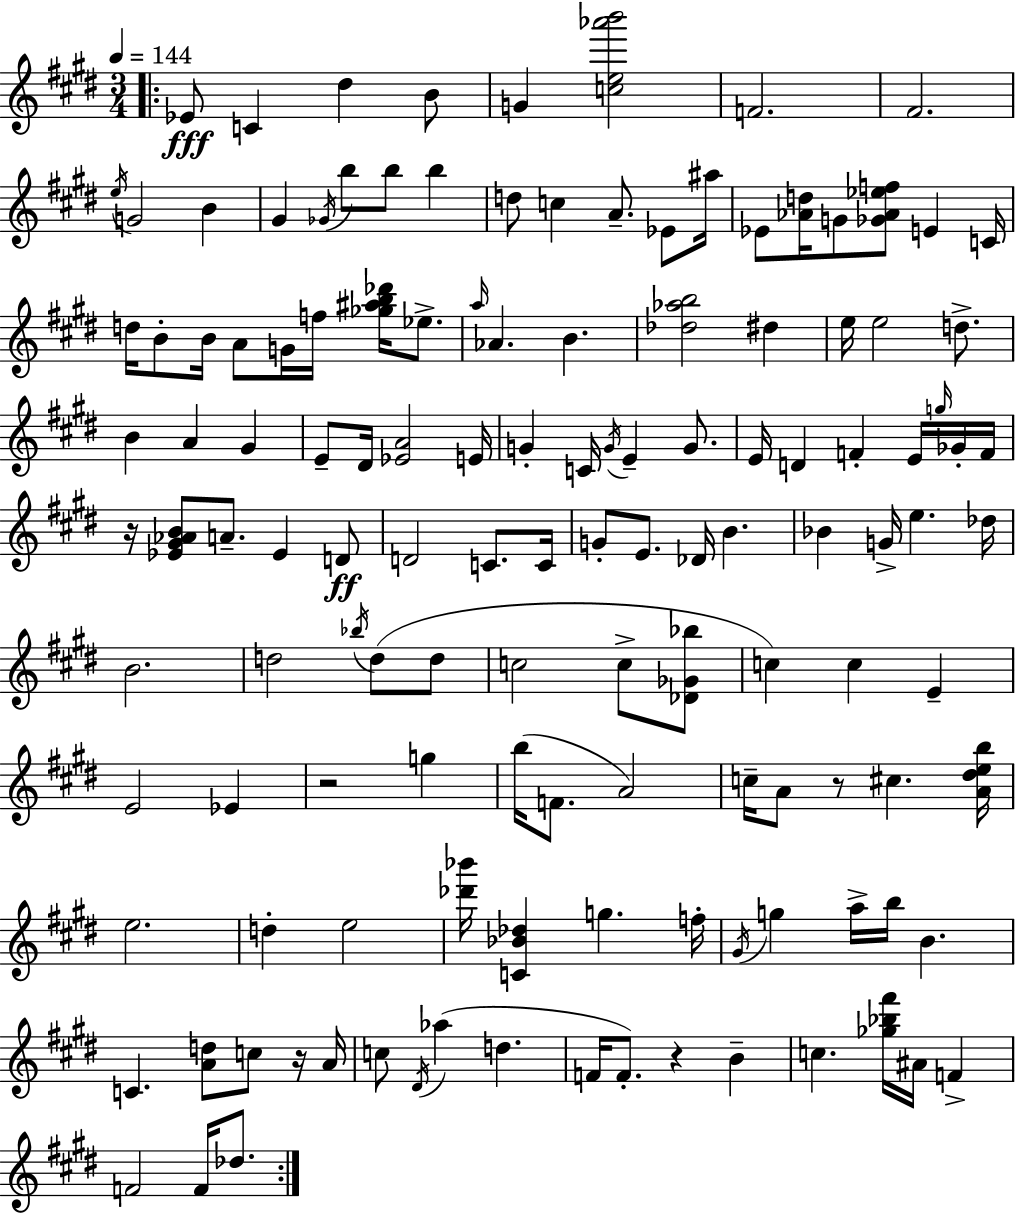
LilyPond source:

{
  \clef treble
  \numericTimeSignature
  \time 3/4
  \key e \major
  \tempo 4 = 144
  \repeat volta 2 { \bar ".|:" ees'8\fff c'4 dis''4 b'8 | g'4 <c'' e'' aes''' b'''>2 | f'2. | fis'2. | \break \acciaccatura { e''16 } g'2 b'4 | gis'4 \acciaccatura { ges'16 } b''8 b''8 b''4 | d''8 c''4 a'8.-- ees'8 ais''16 | ees'8 <aes' d''>16 g'8 <ges' aes' ees'' f''>8 e'4 c'16 | \break d''16 b'8-. b'16 a'8 g'16 f''16 <ges'' ais'' b'' des'''>16 ees''8.-> | \grace { a''16 } aes'4. b'4. | <des'' aes'' b''>2 dis''4 | e''16 e''2 d''8.-> | \break b'4 a'4 gis'4 | e'8-- dis'16 <ees' a'>2 e'16 | g'4-. c'16 \acciaccatura { g'16 } e'4-- g'8. | e'16 d'4 f'4-. e'16 \grace { g''16 } ges'16-. f'16 | \break r16 <ees' gis' aes' b'>8 a'8.-- ees'4 d'8\ff | d'2 c'8. c'16 | g'8-. e'8. des'16 b'4. | bes'4 g'16-> e''4. des''16 | \break b'2. | d''2 \acciaccatura { bes''16 } d''8( d''8 | c''2 c''8-> <des' ges' bes''>8 | c''4) c''4 e'4-- | \break e'2 ees'4 | r2 g''4 | b''16( f'8. a'2) | c''16-- a'8 r8 cis''4. <a' dis'' e'' b''>16 | \break e''2. | d''4-. e''2 | <des''' bes'''>16 <c' bes' des''>4 g''4. f''16-. | \acciaccatura { gis'16 } g''4 a''16-> b''16 b'4. | \break c'4. <a' d''>8 c''8 r16 a'16 | c''8 \acciaccatura { dis'16 }( aes''4 d''4. | f'16 f'8.-.) r4 b'4-- | c''4. <ges'' bes'' fis'''>16 ais'16 f'4-> | \break f'2 f'16 des''8. | }
}